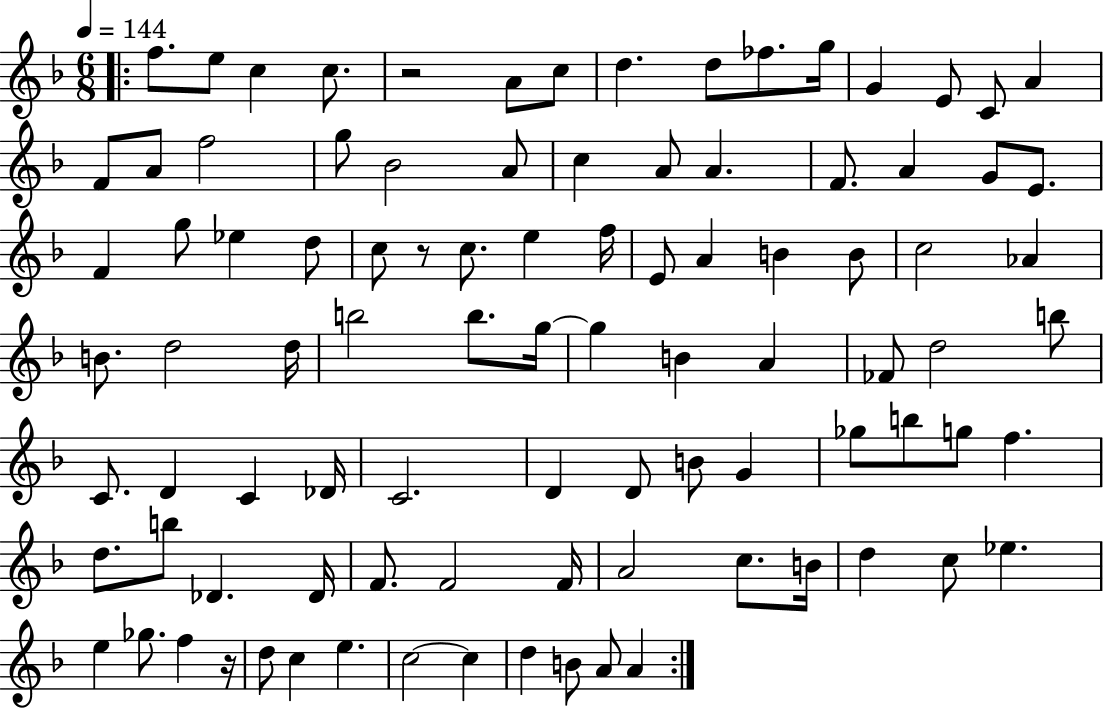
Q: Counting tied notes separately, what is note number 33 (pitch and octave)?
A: C5